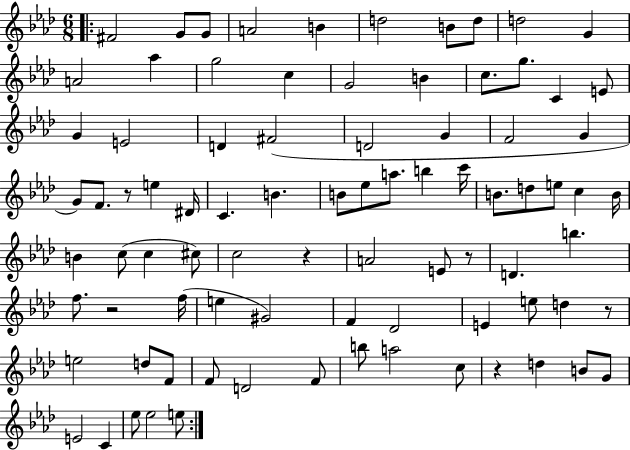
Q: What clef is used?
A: treble